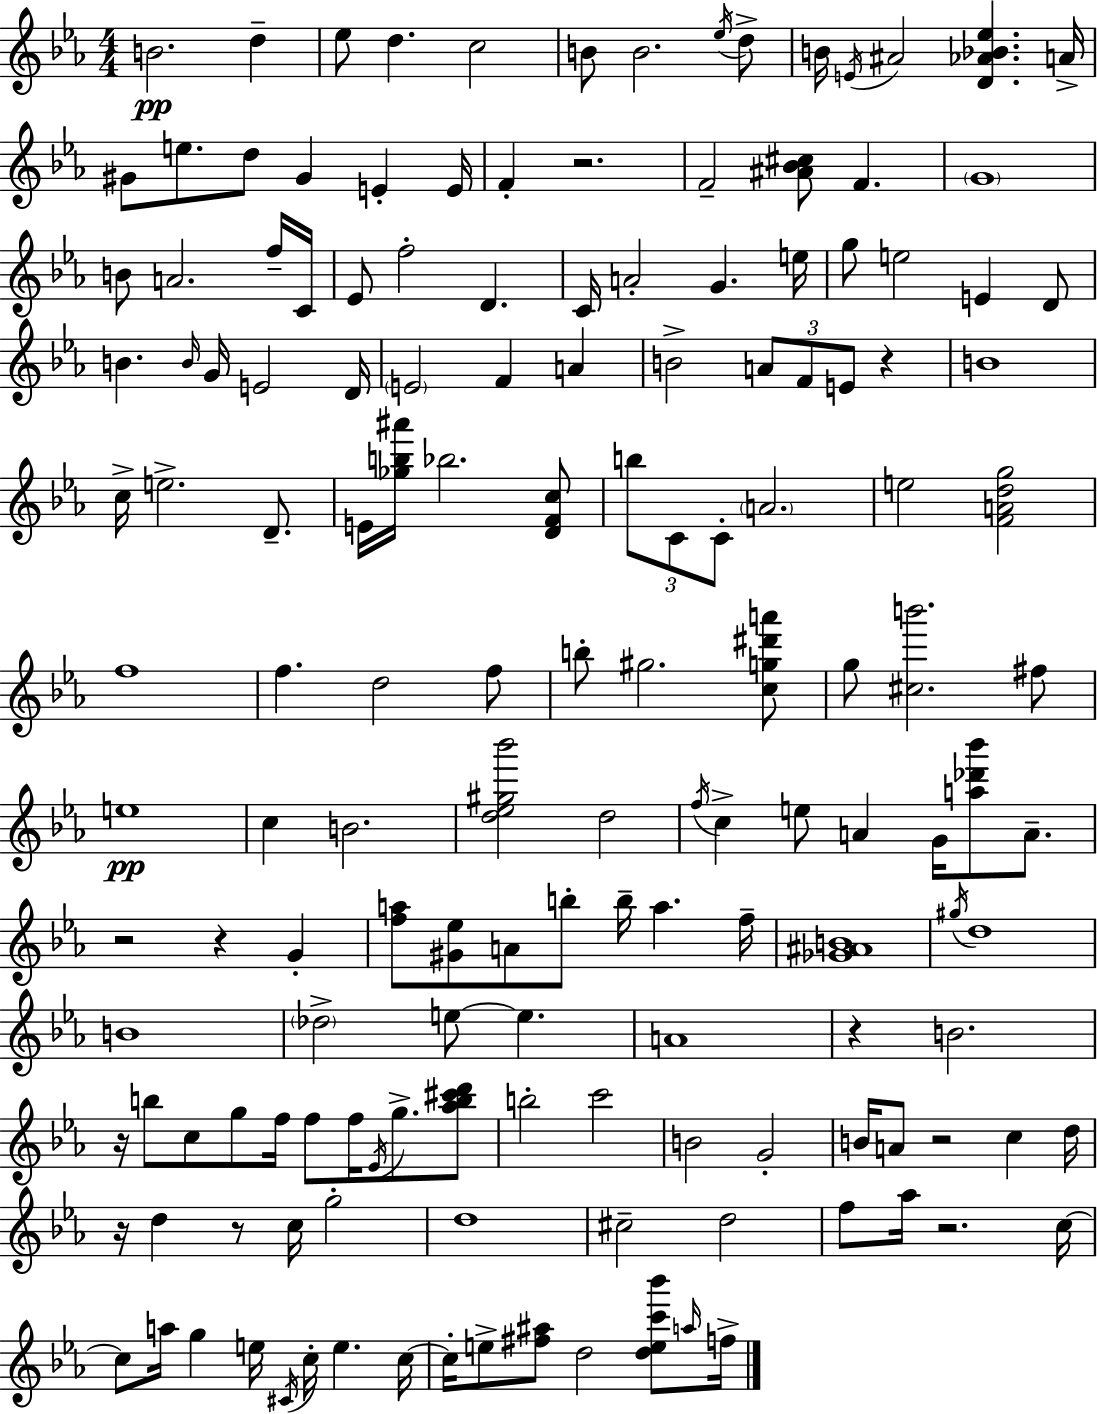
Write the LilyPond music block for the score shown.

{
  \clef treble
  \numericTimeSignature
  \time 4/4
  \key c \minor
  b'2.\pp d''4-- | ees''8 d''4. c''2 | b'8 b'2. \acciaccatura { ees''16 } d''8-> | b'16 \acciaccatura { e'16 } ais'2 <d' aes' bes' ees''>4. a'16-> | \break gis'8 e''8. d''8 gis'4 e'4-. e'16 | f'4-. r2. | f'2-- <ais' bes' cis''>8 f'4. | \parenthesize g'1 | \break b'8 a'2. f''16-- c'16 | ees'8 f''2-. d'4. | c'16 a'2-. g'4. e''16 | g''8 e''2 e'4 d'8 | \break b'4. \grace { b'16 } g'16 e'2 d'16 | \parenthesize e'2 f'4 a'4 | b'2-> \tuplet 3/2 { a'8 f'8 e'8 } r4 | b'1 | \break c''16-> e''2.-> d'8.-- | e'16 <ges'' b'' ais'''>16 bes''2. <d' f' c''>8 | \tuplet 3/2 { b''8 c'8 c'8-. } \parenthesize a'2. | e''2 <f' a' d'' g''>2 | \break f''1 | f''4. d''2 f''8 | b''8-. gis''2. <c'' g'' dis''' a'''>8 | g''8 <cis'' b'''>2. fis''8 | \break e''1\pp | c''4 b'2. | <d'' ees'' gis'' bes'''>2 d''2 | \acciaccatura { f''16 } c''4-> e''8 a'4 g'16 <a'' des''' bes'''>8 a'8.-- | \break r2 r4 g'4-. | <f'' a''>8 <gis' ees''>8 a'8 b''8-. b''16-- a''4. f''16-- | <ges' ais' b'>1 | \acciaccatura { gis''16 } d''1 | \break b'1 | \parenthesize des''2-> e''8~ e''4. | a'1 | r4 b'2. | \break r16 b''8 c''8 g''8 f''16 f''8 f''16 \acciaccatura { ees'16 } g''8.-> <aes'' b'' cis''' d'''>8 | b''2-. c'''2 | b'2 g'2-. | b'16 a'8 r2 c''4 d''16 | \break r16 d''4 r8 c''16 g''2-. | d''1 | cis''2-- d''2 | f''8 aes''16 r2. c''16~ | \break c''8 a''16 g''4 e''16 \acciaccatura { cis'16 } c''16-. e''4. c''16~ | c''16-. e''8-> <fis'' ais''>8 d''2 <d'' e'' c''' bes'''>8 \grace { a''16 } f''16-> | \bar "|."
}